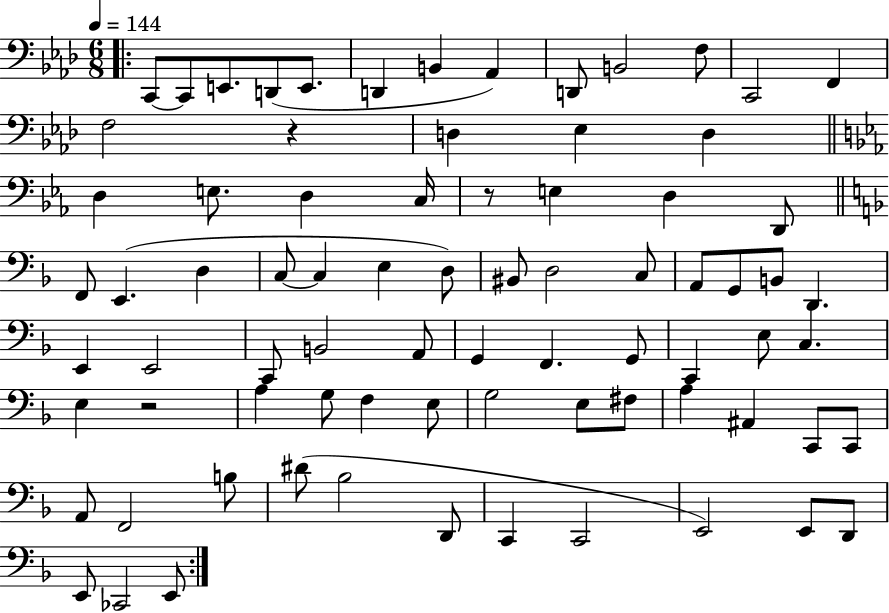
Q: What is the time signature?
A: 6/8